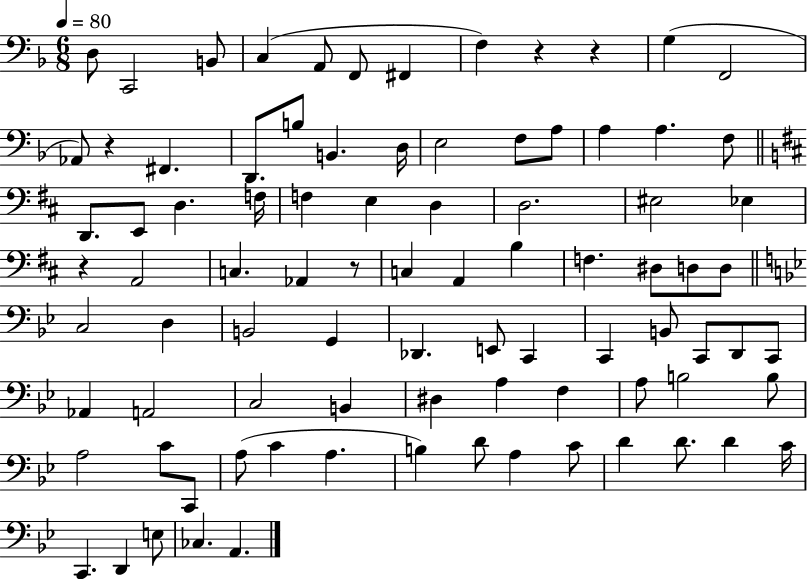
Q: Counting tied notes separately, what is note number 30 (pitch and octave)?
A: D3